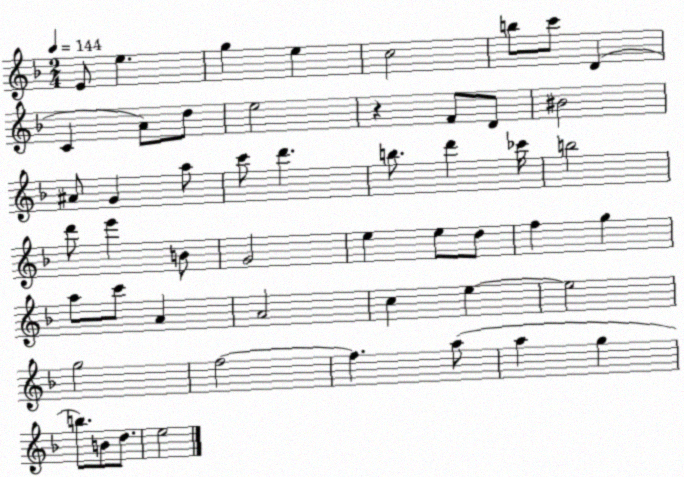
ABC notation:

X:1
T:
M:2/4
L:1/8
Q:1/4=144
K:F
E e3 | g2 e2 | c4 | =b c' (D2 |
C2 A) d | e4 | z2 F D | ^B4 |
^A G2 =a | c' d'3 | =b3/2 d'2 _c'/2 | =b4 |
d' e'2 =B | G4 | e2 e d | f2 g2 |
a c' A2 | A4 | c2 e2- | e4 |
g4 | f4- | f3 (a | a2 g2 |
=b3/2) =B d3/2 | e4 |]